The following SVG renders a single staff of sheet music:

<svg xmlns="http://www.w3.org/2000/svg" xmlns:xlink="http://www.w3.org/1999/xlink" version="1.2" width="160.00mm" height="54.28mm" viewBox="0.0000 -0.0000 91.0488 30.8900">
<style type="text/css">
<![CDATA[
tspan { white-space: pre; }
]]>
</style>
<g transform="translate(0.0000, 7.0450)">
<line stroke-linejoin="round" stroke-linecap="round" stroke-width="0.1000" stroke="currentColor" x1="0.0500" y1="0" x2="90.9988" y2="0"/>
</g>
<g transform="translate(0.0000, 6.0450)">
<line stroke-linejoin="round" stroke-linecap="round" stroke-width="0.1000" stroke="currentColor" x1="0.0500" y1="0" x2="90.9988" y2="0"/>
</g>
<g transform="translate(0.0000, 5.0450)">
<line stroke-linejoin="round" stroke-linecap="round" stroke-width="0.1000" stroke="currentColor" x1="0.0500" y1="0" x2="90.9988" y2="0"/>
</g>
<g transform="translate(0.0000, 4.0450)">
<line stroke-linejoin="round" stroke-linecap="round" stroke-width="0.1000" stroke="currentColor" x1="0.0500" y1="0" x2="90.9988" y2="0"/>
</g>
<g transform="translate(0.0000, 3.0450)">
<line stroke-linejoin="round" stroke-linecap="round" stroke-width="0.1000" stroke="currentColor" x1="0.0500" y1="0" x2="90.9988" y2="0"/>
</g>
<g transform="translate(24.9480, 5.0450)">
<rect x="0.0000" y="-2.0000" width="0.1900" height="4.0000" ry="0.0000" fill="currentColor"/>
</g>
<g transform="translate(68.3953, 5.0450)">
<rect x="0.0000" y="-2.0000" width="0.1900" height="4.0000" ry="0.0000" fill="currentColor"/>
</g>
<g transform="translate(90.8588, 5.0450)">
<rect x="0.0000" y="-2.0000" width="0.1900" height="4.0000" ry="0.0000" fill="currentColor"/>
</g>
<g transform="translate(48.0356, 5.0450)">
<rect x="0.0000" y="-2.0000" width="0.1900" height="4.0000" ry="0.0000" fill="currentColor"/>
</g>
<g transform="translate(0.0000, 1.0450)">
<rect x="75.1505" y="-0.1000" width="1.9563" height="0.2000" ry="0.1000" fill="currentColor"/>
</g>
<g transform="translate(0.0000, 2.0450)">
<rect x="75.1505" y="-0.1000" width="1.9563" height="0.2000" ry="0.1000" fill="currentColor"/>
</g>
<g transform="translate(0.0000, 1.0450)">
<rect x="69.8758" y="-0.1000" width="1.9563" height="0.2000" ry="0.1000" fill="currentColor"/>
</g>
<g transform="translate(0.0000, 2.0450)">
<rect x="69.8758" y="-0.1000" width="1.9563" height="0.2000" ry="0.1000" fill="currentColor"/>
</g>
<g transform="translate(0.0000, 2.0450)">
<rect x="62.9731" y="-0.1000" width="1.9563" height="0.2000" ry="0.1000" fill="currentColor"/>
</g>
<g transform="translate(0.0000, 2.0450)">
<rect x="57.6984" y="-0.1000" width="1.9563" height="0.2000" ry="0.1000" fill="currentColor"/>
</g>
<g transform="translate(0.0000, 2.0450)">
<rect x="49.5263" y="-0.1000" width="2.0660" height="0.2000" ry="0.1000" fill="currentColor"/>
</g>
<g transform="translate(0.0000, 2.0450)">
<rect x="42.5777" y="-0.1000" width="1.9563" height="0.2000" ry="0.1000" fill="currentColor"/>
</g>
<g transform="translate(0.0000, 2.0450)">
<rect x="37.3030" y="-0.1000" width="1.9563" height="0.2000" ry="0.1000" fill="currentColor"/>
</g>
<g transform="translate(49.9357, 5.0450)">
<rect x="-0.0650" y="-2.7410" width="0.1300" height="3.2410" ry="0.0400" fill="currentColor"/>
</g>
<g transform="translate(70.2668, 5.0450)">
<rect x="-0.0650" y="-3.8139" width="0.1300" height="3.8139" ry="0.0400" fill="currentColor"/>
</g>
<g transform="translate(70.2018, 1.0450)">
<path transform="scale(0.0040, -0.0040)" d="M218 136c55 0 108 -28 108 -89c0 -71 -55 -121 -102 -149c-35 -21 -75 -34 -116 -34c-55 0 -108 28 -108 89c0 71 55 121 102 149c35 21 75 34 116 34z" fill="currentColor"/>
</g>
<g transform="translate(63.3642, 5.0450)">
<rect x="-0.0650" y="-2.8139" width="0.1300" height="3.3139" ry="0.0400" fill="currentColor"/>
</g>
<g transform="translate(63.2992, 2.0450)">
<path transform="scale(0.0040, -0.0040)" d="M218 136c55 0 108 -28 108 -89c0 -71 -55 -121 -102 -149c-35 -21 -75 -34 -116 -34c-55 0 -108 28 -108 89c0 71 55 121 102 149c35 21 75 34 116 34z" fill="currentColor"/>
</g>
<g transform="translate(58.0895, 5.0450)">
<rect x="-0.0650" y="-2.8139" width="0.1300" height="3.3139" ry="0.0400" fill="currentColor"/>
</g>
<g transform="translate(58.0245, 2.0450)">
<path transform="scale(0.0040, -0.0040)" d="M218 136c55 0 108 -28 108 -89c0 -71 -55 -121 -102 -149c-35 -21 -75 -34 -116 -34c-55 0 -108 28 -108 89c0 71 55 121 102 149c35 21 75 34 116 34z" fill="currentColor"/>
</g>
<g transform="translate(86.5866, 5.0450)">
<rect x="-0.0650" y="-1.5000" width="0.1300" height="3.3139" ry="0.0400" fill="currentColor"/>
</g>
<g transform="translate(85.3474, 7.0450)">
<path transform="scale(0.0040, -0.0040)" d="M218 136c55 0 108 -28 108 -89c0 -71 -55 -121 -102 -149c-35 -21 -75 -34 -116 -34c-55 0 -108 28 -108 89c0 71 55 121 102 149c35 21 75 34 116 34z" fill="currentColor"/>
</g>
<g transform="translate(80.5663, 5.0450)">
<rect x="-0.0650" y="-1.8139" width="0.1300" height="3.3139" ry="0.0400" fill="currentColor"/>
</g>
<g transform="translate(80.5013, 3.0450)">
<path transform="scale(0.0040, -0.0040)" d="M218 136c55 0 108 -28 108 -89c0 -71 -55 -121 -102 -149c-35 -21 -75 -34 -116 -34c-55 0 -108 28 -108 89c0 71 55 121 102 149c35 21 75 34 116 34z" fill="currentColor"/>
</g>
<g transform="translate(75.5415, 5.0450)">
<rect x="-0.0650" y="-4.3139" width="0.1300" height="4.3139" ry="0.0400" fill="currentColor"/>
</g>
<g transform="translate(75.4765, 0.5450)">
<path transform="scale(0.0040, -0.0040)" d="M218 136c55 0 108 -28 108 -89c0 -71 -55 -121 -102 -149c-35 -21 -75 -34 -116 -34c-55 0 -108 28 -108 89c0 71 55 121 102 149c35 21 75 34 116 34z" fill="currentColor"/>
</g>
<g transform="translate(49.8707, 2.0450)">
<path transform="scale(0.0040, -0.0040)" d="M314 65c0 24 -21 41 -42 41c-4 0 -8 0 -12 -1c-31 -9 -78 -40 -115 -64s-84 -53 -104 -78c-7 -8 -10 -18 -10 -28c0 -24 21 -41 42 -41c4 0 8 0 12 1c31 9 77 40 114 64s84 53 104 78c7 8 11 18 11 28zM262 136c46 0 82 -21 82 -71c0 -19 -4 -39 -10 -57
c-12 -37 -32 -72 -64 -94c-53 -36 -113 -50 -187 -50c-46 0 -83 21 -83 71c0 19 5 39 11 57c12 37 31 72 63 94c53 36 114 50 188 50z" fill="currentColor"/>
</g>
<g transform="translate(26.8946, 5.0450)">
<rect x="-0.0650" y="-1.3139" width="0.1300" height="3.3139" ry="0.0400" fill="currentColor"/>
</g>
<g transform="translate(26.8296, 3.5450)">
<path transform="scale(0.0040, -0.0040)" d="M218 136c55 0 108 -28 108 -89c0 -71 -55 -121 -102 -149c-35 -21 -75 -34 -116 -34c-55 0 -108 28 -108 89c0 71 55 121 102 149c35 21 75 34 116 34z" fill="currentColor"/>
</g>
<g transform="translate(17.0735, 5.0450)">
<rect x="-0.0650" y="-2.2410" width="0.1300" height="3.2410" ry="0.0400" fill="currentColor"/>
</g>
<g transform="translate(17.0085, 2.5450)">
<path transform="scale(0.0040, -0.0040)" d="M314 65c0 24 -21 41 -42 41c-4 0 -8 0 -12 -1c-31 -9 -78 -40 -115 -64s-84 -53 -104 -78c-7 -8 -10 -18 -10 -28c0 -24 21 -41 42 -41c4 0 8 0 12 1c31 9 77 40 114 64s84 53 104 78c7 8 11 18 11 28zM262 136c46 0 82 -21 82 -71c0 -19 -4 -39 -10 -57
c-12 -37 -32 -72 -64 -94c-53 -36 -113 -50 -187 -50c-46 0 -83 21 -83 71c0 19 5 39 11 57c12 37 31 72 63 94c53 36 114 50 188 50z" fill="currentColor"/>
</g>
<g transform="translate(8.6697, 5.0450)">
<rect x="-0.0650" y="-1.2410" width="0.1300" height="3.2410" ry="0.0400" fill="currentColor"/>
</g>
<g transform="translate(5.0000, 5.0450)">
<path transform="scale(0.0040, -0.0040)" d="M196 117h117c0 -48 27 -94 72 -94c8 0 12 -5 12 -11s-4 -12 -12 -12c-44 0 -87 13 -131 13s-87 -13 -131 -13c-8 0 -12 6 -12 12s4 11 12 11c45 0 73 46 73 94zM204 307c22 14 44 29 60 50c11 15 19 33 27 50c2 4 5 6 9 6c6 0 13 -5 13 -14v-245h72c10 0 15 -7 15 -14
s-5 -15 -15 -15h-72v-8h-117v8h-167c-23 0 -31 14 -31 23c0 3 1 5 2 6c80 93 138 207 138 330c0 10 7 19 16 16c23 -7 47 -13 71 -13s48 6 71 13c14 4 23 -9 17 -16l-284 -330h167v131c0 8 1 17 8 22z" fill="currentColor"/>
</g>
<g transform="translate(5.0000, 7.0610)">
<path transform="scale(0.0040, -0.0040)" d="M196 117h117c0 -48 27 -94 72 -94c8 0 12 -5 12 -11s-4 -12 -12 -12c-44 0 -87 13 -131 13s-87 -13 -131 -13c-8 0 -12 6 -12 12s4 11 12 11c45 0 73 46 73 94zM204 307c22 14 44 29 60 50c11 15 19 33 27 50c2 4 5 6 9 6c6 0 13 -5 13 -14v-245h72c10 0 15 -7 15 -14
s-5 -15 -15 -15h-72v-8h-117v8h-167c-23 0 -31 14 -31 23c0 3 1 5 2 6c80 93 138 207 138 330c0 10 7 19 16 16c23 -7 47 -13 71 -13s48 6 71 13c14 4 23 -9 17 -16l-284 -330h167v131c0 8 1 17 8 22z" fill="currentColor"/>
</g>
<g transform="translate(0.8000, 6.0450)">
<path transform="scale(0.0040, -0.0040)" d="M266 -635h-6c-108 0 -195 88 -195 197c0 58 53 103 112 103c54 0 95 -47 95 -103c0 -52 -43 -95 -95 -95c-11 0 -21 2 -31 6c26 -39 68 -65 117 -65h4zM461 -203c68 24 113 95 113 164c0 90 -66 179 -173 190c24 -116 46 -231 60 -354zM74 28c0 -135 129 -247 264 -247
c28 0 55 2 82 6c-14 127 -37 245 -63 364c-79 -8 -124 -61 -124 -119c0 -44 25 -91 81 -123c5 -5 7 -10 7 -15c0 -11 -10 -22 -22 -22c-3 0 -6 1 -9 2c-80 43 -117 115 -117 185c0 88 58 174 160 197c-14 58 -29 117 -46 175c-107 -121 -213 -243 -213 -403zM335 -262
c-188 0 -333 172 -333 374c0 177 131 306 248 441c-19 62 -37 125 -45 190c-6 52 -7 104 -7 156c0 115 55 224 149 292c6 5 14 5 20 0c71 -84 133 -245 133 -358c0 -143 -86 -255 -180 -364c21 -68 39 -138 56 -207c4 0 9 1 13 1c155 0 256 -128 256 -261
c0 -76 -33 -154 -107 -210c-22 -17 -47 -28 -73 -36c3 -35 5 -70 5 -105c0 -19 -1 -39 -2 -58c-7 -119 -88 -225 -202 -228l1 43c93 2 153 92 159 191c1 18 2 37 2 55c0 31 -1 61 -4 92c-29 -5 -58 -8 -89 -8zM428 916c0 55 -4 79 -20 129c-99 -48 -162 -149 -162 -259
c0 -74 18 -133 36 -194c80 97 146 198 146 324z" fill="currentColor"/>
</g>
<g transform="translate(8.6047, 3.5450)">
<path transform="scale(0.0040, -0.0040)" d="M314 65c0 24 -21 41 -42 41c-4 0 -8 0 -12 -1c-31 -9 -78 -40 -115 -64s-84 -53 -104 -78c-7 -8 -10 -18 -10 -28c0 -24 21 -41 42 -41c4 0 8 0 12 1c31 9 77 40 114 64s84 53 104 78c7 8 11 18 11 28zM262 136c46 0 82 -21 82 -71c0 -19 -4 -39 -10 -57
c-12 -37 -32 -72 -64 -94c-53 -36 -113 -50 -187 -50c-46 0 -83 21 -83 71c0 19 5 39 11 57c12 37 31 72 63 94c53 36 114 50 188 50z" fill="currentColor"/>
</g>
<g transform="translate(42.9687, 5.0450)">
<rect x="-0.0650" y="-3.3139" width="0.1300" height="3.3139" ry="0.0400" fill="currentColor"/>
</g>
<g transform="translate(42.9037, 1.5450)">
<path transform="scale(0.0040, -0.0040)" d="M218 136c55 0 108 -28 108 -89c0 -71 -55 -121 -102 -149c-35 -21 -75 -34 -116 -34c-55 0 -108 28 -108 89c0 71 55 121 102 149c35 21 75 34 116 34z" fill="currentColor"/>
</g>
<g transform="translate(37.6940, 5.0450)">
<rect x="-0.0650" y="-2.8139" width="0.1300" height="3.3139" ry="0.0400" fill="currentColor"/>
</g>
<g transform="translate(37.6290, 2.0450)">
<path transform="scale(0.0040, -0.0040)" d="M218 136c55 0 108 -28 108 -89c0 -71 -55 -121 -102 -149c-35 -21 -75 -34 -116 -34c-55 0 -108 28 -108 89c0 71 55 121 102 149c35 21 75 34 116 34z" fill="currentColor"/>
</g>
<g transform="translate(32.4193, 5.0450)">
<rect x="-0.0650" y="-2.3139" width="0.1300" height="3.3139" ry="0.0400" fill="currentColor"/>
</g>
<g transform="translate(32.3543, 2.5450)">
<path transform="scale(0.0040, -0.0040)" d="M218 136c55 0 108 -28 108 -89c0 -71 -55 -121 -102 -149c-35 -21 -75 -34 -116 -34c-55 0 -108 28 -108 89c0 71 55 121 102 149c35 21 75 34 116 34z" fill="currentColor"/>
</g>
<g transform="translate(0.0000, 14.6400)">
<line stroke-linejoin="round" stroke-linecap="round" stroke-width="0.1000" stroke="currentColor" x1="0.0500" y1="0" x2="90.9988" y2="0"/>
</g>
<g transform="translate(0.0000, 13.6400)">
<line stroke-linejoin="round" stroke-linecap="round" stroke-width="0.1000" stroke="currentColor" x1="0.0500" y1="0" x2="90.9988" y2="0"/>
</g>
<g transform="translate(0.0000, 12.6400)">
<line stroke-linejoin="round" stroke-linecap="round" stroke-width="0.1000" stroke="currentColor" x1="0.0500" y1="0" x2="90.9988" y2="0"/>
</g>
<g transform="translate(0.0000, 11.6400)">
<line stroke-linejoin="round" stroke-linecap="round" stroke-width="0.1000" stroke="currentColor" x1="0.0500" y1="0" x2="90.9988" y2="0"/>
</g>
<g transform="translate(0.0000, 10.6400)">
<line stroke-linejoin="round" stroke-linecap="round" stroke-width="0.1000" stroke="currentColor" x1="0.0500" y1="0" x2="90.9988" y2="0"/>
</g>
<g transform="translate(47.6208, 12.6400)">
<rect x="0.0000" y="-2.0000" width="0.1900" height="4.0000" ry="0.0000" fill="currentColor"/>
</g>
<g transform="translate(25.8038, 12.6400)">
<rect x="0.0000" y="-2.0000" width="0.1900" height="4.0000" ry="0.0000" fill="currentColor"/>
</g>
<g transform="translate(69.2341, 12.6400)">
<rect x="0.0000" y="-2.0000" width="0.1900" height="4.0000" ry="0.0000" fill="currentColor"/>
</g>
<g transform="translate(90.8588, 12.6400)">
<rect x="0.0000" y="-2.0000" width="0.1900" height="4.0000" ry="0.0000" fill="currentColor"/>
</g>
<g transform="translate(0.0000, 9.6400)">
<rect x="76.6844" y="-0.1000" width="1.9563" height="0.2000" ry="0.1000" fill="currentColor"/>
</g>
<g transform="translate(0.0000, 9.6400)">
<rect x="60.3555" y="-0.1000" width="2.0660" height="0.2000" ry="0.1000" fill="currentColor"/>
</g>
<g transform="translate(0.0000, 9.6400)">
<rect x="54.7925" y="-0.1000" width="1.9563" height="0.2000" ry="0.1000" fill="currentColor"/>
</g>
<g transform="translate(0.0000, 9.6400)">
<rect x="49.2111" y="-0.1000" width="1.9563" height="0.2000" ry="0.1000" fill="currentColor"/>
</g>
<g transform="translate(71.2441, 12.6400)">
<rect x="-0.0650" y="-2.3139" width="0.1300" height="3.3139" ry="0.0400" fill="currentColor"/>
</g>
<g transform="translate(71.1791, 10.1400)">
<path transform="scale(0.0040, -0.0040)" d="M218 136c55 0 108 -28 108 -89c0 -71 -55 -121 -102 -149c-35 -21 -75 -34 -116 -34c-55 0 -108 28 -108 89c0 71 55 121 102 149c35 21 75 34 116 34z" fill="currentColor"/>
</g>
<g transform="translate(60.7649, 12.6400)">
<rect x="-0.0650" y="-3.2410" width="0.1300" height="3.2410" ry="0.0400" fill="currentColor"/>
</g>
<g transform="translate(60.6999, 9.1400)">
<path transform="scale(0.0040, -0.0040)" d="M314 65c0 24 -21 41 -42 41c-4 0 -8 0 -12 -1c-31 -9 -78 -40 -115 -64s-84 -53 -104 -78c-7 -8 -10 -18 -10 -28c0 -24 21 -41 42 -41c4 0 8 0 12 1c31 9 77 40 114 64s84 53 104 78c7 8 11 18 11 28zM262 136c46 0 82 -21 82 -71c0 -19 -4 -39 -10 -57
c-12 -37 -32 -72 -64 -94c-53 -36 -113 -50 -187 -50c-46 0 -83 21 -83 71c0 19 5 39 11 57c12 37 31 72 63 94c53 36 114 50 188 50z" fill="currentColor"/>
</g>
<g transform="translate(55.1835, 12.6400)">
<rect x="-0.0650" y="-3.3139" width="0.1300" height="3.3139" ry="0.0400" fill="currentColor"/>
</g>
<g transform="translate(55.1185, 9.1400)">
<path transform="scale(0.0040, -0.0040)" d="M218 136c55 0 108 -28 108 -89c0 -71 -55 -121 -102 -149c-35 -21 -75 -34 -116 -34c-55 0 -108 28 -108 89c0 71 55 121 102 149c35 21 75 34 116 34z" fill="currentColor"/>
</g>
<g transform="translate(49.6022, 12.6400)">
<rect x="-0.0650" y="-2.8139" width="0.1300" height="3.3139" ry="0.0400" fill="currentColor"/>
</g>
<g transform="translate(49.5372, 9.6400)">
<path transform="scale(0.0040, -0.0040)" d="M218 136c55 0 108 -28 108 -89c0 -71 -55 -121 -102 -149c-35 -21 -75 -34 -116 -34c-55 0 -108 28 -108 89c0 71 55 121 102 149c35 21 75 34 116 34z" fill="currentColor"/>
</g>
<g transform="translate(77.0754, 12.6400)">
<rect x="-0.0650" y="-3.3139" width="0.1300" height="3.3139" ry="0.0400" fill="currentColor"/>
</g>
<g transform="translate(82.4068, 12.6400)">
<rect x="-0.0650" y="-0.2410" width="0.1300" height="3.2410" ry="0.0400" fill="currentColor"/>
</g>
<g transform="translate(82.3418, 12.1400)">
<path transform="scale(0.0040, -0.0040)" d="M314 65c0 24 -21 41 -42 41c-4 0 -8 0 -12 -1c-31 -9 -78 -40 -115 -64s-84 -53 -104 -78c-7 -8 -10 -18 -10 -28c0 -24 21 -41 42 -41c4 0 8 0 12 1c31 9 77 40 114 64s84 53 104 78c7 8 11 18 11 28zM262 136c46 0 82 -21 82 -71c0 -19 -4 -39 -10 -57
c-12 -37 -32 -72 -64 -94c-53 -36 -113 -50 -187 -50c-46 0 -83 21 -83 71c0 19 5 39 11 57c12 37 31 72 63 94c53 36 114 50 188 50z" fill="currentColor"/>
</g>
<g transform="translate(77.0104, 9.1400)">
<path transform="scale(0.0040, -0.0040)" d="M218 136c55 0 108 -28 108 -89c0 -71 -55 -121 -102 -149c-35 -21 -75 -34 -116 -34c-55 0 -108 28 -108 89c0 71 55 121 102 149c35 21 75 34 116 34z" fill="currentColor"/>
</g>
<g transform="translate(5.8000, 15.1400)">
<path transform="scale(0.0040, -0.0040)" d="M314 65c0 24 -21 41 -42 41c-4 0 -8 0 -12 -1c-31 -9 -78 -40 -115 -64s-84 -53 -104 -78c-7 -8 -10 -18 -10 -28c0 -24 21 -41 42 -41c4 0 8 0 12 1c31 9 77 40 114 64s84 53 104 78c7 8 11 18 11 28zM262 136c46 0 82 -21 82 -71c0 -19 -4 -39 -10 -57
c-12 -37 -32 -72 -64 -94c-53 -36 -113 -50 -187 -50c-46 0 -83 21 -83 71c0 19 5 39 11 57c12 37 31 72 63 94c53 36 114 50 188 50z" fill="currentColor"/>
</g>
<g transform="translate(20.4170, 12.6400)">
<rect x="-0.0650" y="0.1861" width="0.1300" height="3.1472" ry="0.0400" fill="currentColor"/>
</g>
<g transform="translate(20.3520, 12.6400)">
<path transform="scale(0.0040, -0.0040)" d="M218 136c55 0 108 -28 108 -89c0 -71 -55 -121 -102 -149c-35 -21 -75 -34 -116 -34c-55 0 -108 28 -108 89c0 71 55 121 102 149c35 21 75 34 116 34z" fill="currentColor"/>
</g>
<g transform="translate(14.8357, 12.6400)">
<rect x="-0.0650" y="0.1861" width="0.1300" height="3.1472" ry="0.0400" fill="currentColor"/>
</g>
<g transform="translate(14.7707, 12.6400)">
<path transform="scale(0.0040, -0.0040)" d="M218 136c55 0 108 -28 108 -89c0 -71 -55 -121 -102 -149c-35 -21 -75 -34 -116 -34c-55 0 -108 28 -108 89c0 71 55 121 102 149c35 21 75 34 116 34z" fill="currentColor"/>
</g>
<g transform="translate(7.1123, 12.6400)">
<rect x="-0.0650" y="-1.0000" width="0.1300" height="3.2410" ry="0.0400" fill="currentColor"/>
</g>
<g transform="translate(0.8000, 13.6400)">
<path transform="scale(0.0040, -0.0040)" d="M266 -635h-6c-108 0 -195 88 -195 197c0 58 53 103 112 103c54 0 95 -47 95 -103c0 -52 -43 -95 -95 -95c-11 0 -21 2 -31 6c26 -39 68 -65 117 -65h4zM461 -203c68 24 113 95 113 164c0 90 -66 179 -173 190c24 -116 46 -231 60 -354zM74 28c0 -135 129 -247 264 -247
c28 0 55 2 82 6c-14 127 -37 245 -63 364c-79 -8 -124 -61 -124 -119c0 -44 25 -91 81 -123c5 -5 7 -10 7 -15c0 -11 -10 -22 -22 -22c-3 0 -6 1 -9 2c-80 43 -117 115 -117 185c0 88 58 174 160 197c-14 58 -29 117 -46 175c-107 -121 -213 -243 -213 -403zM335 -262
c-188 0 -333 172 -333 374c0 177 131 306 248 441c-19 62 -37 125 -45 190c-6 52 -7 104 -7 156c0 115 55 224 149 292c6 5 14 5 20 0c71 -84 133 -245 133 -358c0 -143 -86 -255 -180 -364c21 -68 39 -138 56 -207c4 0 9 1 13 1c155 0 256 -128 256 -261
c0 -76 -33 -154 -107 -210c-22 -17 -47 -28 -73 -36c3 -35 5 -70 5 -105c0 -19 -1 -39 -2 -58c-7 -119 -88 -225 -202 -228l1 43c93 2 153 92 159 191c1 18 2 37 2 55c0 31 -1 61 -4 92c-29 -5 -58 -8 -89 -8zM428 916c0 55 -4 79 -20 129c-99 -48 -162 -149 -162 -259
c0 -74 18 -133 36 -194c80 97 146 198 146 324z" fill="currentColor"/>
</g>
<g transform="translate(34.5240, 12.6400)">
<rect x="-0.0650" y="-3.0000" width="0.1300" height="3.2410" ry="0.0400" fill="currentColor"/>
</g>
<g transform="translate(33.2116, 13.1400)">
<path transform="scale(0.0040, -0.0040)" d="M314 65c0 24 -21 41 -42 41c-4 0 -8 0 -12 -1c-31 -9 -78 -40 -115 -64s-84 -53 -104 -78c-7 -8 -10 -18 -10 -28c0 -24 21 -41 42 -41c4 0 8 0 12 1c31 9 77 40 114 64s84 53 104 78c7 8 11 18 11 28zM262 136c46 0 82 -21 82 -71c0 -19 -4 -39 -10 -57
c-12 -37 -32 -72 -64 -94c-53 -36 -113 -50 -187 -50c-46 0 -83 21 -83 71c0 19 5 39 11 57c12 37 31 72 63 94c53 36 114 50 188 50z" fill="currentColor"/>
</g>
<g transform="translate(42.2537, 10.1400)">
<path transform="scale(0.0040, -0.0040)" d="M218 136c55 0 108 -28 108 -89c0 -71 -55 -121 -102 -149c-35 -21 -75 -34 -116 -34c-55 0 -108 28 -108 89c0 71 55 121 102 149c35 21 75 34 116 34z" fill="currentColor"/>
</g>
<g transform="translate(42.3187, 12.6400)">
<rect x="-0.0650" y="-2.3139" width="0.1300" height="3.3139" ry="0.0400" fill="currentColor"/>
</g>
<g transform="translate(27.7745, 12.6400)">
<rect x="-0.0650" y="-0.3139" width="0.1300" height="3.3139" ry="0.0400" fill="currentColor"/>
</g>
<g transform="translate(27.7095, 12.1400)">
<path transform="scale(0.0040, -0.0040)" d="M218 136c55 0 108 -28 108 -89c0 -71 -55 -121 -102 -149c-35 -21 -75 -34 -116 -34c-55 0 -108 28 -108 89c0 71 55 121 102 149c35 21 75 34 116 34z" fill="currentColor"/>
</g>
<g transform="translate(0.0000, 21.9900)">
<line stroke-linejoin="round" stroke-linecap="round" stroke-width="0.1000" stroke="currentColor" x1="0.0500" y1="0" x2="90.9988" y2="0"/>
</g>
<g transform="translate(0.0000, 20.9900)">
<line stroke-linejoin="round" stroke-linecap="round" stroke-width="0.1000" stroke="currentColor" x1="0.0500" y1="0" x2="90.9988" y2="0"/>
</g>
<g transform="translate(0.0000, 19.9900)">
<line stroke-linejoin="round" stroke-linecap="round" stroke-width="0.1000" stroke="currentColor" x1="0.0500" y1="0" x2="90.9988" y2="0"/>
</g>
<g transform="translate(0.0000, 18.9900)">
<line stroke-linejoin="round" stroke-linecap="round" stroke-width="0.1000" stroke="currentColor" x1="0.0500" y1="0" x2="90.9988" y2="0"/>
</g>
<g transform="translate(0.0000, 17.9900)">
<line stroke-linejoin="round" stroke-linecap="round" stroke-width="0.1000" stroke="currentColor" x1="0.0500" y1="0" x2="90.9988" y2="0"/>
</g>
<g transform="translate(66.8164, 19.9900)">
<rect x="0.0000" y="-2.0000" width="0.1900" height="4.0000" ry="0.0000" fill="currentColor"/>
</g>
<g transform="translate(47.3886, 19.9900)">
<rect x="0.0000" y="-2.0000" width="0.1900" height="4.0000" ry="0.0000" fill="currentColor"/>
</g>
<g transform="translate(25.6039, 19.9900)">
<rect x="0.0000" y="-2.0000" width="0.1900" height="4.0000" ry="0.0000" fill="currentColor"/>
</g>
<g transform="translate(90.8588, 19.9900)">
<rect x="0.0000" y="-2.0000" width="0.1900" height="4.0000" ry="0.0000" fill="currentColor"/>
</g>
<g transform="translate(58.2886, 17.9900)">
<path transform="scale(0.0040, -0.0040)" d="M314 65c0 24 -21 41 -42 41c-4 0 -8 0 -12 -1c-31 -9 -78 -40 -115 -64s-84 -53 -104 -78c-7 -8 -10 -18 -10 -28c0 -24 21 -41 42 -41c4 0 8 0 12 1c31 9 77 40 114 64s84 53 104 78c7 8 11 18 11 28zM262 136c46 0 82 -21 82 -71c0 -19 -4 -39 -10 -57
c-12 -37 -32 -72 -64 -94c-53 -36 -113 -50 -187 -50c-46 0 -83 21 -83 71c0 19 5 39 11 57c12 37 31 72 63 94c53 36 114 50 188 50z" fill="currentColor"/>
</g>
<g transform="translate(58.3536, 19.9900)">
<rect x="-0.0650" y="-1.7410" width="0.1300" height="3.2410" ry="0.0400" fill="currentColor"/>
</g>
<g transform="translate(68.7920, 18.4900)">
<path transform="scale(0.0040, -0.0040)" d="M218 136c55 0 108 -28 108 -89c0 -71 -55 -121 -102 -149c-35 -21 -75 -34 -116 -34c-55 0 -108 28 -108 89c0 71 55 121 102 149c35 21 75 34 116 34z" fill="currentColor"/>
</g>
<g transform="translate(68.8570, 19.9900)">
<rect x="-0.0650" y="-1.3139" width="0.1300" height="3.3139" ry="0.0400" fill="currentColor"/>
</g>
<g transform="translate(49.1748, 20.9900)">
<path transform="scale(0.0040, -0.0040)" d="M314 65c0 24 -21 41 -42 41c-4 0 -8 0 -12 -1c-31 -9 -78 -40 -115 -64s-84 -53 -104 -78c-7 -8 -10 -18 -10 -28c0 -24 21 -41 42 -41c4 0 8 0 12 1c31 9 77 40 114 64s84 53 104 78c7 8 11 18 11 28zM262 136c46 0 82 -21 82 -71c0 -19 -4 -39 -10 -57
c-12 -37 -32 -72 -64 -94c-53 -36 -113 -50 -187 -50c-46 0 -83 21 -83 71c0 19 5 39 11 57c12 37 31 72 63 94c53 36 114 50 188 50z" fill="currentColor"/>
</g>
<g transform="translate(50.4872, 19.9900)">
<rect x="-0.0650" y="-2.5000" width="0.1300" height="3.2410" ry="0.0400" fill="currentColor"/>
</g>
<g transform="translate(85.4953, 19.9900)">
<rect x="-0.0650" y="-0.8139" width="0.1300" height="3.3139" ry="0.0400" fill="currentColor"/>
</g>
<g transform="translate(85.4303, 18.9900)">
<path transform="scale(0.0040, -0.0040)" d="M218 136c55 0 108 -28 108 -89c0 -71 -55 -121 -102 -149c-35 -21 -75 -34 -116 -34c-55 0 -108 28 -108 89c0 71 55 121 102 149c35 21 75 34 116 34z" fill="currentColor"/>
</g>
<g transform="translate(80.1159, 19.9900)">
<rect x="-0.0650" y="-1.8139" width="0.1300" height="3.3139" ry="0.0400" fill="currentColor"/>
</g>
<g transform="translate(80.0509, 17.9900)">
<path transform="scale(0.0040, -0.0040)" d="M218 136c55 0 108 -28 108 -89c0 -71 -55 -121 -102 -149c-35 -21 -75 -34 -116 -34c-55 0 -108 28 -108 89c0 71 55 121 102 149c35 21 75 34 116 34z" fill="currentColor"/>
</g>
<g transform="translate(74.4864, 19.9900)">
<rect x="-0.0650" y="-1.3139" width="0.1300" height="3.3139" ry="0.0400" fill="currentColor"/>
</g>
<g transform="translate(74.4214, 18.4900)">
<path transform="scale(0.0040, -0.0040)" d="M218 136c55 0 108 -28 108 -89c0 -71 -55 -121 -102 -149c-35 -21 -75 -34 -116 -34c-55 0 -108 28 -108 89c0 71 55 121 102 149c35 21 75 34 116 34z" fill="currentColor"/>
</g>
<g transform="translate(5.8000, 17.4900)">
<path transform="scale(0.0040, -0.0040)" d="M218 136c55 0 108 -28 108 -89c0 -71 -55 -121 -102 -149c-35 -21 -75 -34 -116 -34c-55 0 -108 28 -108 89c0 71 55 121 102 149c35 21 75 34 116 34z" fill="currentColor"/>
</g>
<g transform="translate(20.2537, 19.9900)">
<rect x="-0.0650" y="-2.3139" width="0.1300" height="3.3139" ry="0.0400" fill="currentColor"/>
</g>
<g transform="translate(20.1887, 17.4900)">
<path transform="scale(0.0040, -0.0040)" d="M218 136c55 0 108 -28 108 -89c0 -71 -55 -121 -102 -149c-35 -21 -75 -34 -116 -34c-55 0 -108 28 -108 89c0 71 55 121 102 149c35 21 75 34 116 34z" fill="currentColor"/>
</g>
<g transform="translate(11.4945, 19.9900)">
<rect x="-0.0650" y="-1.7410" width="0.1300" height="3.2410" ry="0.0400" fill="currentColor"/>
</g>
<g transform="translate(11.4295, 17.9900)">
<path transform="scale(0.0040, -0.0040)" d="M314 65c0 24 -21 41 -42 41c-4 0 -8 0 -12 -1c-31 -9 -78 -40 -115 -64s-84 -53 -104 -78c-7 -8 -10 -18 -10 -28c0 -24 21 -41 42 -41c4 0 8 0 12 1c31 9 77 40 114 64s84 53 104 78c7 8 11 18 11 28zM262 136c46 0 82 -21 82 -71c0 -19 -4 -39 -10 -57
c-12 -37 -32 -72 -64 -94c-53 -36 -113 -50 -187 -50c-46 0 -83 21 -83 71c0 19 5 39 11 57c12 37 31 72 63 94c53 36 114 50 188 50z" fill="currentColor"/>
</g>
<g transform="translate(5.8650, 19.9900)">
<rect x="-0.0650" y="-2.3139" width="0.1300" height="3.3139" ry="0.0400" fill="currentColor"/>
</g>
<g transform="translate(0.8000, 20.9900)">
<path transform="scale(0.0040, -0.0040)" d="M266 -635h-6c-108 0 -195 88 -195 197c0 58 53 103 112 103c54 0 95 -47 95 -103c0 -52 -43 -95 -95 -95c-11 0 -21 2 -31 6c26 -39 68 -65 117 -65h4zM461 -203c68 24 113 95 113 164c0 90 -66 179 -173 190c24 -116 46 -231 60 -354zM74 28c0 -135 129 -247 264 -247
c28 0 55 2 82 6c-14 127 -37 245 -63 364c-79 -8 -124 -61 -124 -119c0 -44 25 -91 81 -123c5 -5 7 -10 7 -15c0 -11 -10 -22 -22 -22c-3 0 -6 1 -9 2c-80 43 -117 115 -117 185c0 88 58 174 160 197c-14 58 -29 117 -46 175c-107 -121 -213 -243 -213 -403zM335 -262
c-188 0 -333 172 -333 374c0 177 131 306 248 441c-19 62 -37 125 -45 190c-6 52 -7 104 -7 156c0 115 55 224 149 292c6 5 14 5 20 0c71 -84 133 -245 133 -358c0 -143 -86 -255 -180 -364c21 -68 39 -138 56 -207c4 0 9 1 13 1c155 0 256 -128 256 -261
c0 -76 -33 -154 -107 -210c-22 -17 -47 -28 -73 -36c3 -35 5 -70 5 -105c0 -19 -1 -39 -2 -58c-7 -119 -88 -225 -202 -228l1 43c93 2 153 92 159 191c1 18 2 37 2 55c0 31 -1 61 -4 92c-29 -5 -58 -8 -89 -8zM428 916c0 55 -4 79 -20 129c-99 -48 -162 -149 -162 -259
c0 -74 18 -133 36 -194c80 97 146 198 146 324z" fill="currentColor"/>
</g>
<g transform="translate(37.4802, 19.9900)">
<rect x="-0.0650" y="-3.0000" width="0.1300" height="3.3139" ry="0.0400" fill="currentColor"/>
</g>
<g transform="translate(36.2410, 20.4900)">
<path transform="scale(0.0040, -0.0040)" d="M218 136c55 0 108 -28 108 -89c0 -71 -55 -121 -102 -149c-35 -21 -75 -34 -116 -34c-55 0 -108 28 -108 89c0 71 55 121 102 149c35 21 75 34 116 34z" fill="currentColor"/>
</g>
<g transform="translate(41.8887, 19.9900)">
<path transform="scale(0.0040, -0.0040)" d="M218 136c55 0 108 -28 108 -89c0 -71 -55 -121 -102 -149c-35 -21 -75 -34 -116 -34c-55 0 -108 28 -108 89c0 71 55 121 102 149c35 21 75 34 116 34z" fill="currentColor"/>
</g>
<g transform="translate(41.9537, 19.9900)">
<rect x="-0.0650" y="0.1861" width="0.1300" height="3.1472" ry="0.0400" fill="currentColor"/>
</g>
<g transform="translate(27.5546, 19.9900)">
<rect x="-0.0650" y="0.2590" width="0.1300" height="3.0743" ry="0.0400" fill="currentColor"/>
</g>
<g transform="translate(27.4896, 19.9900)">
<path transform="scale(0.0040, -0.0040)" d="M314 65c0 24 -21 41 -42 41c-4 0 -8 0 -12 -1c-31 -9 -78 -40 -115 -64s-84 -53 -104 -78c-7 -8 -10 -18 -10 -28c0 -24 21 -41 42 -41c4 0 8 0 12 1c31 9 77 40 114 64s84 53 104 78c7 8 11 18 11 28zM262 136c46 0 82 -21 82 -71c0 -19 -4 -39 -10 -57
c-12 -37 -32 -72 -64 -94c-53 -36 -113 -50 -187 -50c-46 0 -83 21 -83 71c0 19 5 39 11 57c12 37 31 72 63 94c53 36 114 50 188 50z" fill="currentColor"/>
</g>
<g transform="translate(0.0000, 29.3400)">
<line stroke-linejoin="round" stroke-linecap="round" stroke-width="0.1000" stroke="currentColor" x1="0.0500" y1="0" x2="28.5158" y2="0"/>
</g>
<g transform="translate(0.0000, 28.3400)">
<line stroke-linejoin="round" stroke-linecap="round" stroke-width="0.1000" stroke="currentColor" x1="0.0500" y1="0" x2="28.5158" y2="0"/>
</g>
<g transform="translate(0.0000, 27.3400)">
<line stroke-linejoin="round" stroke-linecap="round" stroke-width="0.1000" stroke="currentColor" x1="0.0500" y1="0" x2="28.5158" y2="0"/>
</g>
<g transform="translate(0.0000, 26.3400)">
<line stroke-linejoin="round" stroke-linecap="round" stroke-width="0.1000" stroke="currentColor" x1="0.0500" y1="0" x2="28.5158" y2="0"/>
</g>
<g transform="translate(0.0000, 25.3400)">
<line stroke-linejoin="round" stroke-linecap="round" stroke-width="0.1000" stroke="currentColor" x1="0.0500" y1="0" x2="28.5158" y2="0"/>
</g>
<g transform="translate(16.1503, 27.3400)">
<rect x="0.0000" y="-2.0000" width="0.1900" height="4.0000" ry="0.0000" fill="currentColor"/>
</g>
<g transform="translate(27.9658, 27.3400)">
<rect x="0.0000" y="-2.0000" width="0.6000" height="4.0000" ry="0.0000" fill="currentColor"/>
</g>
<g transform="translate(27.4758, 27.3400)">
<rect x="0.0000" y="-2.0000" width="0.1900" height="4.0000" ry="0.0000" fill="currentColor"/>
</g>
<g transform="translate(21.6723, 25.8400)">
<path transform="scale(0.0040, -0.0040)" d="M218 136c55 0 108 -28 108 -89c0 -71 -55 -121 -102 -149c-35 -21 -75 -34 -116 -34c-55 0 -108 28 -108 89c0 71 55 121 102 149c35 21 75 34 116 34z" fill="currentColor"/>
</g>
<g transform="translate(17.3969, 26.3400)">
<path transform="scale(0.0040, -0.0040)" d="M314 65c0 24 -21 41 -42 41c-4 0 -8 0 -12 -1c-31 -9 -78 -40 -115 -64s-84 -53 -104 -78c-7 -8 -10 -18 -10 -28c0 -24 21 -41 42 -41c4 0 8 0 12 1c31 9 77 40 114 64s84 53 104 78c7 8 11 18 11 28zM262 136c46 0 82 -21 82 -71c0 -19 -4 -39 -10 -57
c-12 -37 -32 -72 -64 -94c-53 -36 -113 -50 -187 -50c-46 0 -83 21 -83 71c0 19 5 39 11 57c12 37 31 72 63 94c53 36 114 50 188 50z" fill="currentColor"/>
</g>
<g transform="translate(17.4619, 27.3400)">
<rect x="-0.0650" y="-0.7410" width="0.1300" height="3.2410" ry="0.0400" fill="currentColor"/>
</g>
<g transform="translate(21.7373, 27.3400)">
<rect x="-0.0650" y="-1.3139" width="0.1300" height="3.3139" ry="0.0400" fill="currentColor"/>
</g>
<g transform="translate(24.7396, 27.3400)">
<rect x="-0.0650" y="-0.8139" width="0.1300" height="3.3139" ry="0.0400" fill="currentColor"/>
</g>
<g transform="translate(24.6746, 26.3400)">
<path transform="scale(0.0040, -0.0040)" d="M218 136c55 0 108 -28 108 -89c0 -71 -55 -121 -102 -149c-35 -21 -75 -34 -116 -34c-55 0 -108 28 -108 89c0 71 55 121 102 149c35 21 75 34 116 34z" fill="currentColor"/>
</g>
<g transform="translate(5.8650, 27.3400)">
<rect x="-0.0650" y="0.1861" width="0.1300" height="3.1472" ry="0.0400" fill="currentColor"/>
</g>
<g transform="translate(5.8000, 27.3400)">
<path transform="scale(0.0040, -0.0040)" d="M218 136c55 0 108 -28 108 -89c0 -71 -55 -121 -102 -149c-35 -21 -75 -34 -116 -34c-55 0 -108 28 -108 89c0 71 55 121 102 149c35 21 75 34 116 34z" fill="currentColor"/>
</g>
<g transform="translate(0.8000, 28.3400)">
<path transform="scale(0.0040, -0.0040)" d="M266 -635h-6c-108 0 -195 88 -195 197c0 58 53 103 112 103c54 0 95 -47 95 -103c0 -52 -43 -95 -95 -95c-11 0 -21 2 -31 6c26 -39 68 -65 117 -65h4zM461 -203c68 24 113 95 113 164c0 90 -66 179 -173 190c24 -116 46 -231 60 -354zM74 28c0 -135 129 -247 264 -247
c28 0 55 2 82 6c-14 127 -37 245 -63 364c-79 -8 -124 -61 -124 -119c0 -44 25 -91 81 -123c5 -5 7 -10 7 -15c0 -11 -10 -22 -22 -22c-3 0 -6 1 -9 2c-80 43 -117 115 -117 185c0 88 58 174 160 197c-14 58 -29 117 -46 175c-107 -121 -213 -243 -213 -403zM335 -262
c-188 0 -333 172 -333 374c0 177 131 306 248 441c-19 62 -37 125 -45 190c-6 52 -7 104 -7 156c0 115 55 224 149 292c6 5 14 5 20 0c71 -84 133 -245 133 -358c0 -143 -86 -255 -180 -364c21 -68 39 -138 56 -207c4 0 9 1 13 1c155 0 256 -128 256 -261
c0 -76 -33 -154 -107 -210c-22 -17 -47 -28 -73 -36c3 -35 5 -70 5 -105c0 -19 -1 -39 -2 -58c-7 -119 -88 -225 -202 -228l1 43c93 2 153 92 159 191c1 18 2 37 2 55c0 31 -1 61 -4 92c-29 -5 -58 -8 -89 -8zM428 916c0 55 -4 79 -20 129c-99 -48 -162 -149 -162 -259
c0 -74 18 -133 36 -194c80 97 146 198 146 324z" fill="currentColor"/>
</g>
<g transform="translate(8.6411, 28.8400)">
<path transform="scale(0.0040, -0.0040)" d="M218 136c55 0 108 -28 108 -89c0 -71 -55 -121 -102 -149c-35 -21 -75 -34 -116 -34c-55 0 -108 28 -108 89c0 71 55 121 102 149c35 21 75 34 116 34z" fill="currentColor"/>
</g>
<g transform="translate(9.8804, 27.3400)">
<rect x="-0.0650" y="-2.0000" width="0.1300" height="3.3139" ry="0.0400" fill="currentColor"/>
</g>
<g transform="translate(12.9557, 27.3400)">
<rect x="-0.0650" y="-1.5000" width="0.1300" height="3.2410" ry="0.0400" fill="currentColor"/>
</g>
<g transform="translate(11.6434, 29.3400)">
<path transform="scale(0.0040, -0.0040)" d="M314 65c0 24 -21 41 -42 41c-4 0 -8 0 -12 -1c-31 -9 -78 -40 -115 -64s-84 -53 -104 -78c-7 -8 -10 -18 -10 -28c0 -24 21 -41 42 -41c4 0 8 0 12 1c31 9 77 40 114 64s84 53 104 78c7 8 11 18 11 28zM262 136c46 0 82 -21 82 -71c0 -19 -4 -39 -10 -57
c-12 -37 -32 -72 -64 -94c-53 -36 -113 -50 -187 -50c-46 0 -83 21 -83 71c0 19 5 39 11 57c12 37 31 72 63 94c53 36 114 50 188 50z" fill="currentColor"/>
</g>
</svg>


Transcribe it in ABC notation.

X:1
T:
M:4/4
L:1/8
K:C
e4 g4 | e2 g2 a2 b2 | a4 a2 a2 | c'2 d'2 f2 E2 |
D4 B2 B2 | c2 A4 g2 | a2 b2 b4 | g2 b2 c4 |
g2 f4 g2 | B4 A2 B2 | G4 f4 | e2 e2 f2 d2 |
B2 F2 E4 | d4 e2 d2 |]